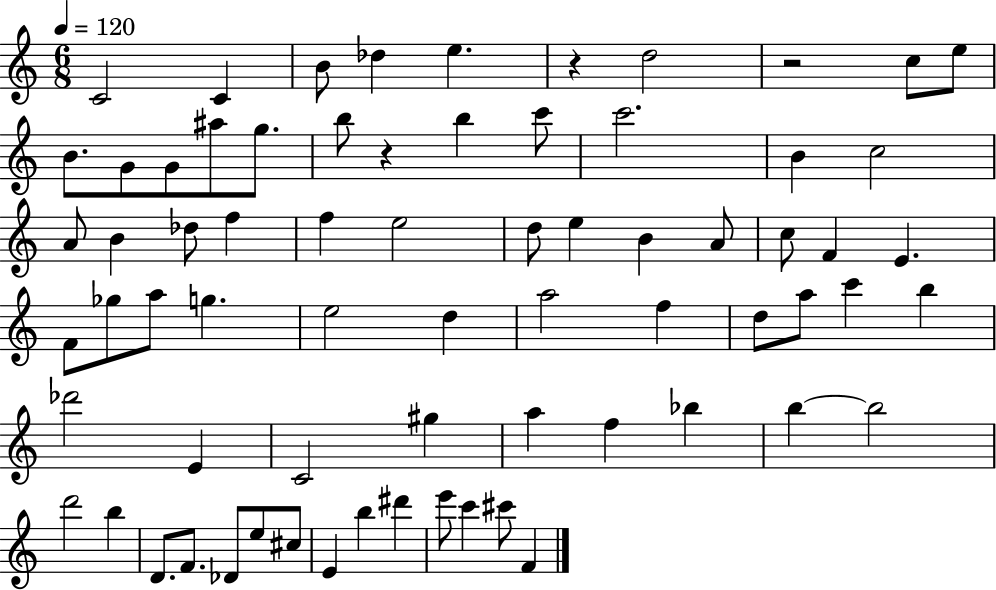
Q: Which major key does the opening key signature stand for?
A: C major